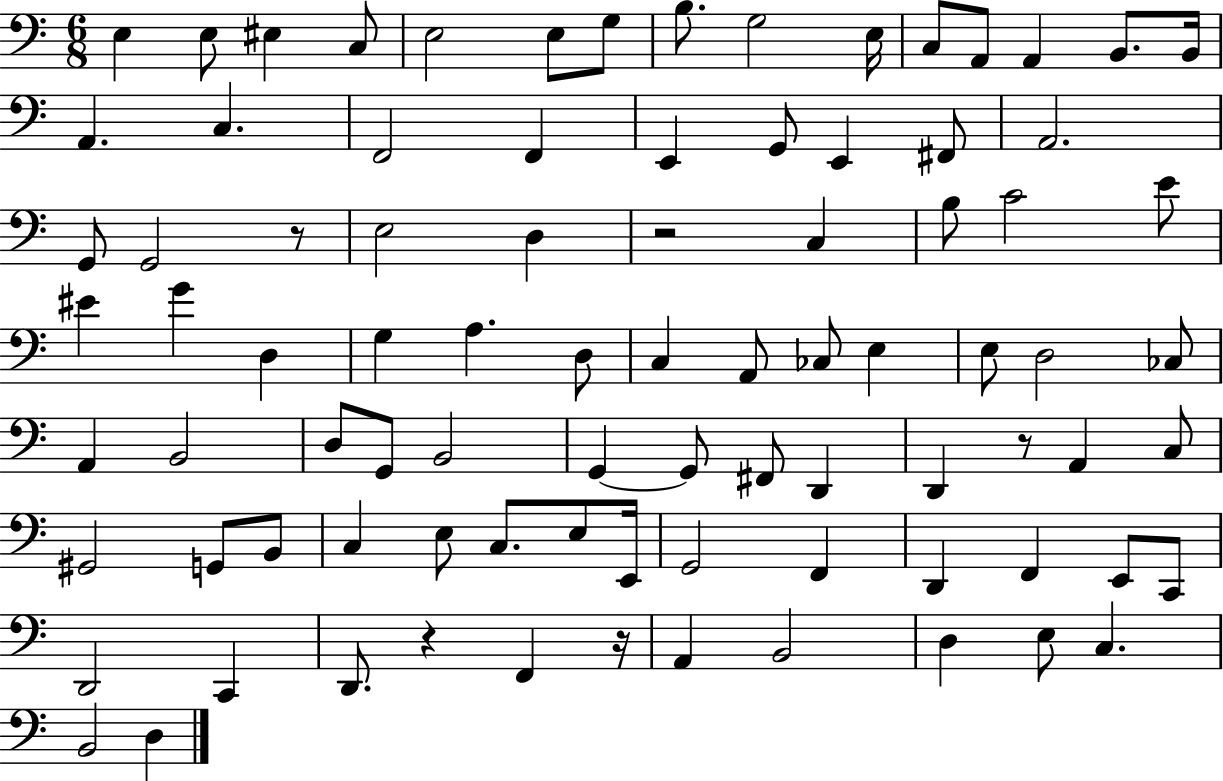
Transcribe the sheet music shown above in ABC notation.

X:1
T:
M:6/8
L:1/8
K:C clef=bass
E,2 E, ^E,2 C, | E,4 E, G, | B,3/2 G,4 E,/2 | C, A,, A,,2 B,,3/2 B,,/2 |
A,,3 C,3 | F,,4 F,,2 | E,,2 G,, E,,2 ^F,, | A,,6 |
G,, G,,4 z | E,4 D,2 | z4 C,2 | B, C4 E |
^E2 G2 D,2 | G,2 A,3 D, | C,2 A,, _C, E,2 | E, D,4 _C, |
A,,2 B,,4 | D, G,, B,,4 | G,,2- G,, ^F,, D,,2 | D,,2 z A,,2 C, |
^G,,4 =G,, B,, | C,2 E, C,3/2 E, E,,/2 | G,,4 F,,2 | D,,2 F,,2 E,, C,, |
D,,4 C,,2 | D,,3/2 z2 F,,2 z/2 | A,,2 B,,4 | D,2 E, C,3 |
B,,4 D,2 |]